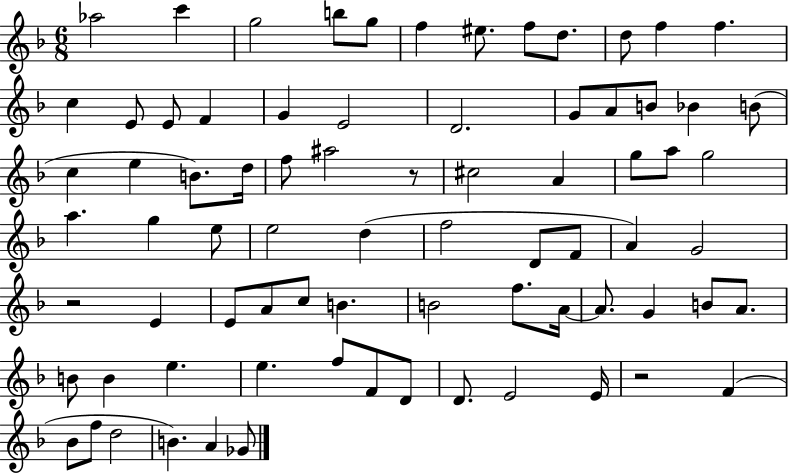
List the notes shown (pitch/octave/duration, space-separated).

Ab5/h C6/q G5/h B5/e G5/e F5/q E#5/e. F5/e D5/e. D5/e F5/q F5/q. C5/q E4/e E4/e F4/q G4/q E4/h D4/h. G4/e A4/e B4/e Bb4/q B4/e C5/q E5/q B4/e. D5/s F5/e A#5/h R/e C#5/h A4/q G5/e A5/e G5/h A5/q. G5/q E5/e E5/h D5/q F5/h D4/e F4/e A4/q G4/h R/h E4/q E4/e A4/e C5/e B4/q. B4/h F5/e. A4/s A4/e. G4/q B4/e A4/e. B4/e B4/q E5/q. E5/q. F5/e F4/e D4/e D4/e. E4/h E4/s R/h F4/q Bb4/e F5/e D5/h B4/q. A4/q Gb4/e